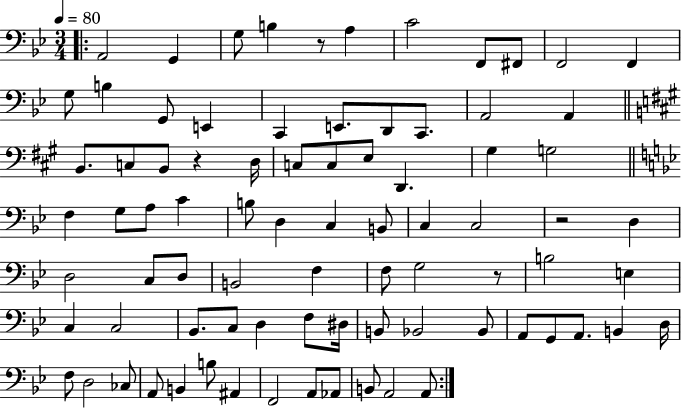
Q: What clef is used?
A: bass